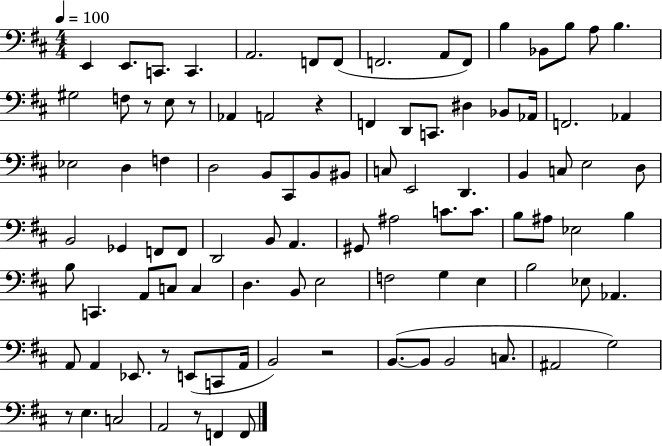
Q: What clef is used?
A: bass